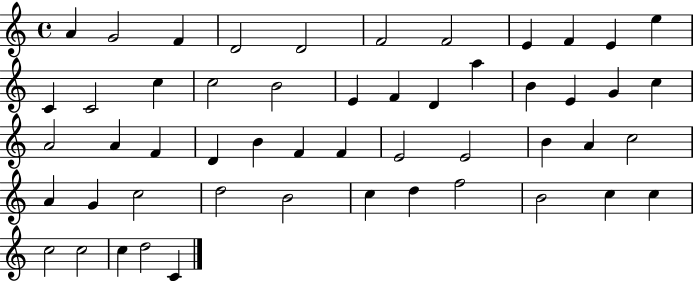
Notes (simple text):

A4/q G4/h F4/q D4/h D4/h F4/h F4/h E4/q F4/q E4/q E5/q C4/q C4/h C5/q C5/h B4/h E4/q F4/q D4/q A5/q B4/q E4/q G4/q C5/q A4/h A4/q F4/q D4/q B4/q F4/q F4/q E4/h E4/h B4/q A4/q C5/h A4/q G4/q C5/h D5/h B4/h C5/q D5/q F5/h B4/h C5/q C5/q C5/h C5/h C5/q D5/h C4/q